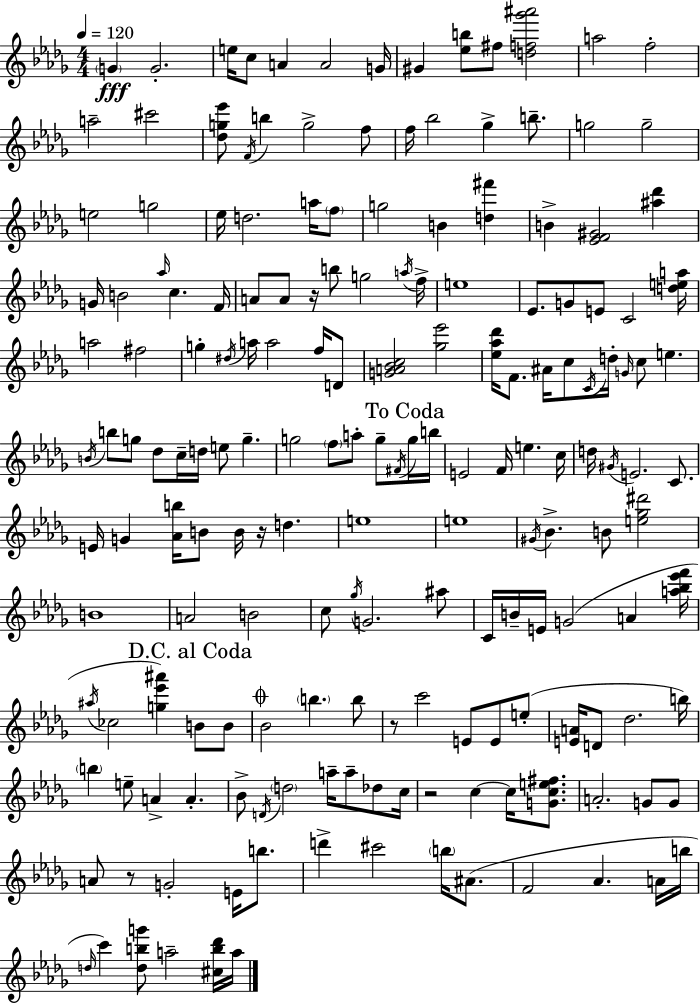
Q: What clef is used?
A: treble